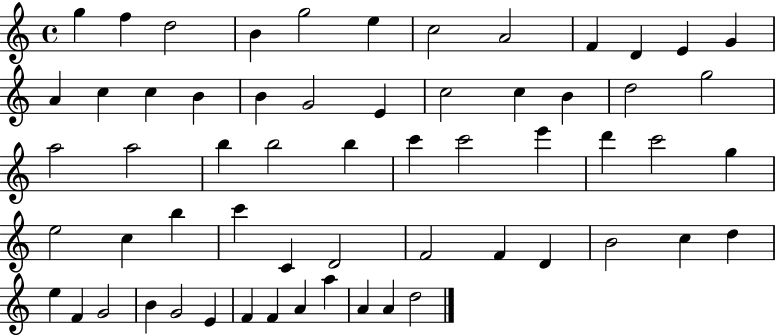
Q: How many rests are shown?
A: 0